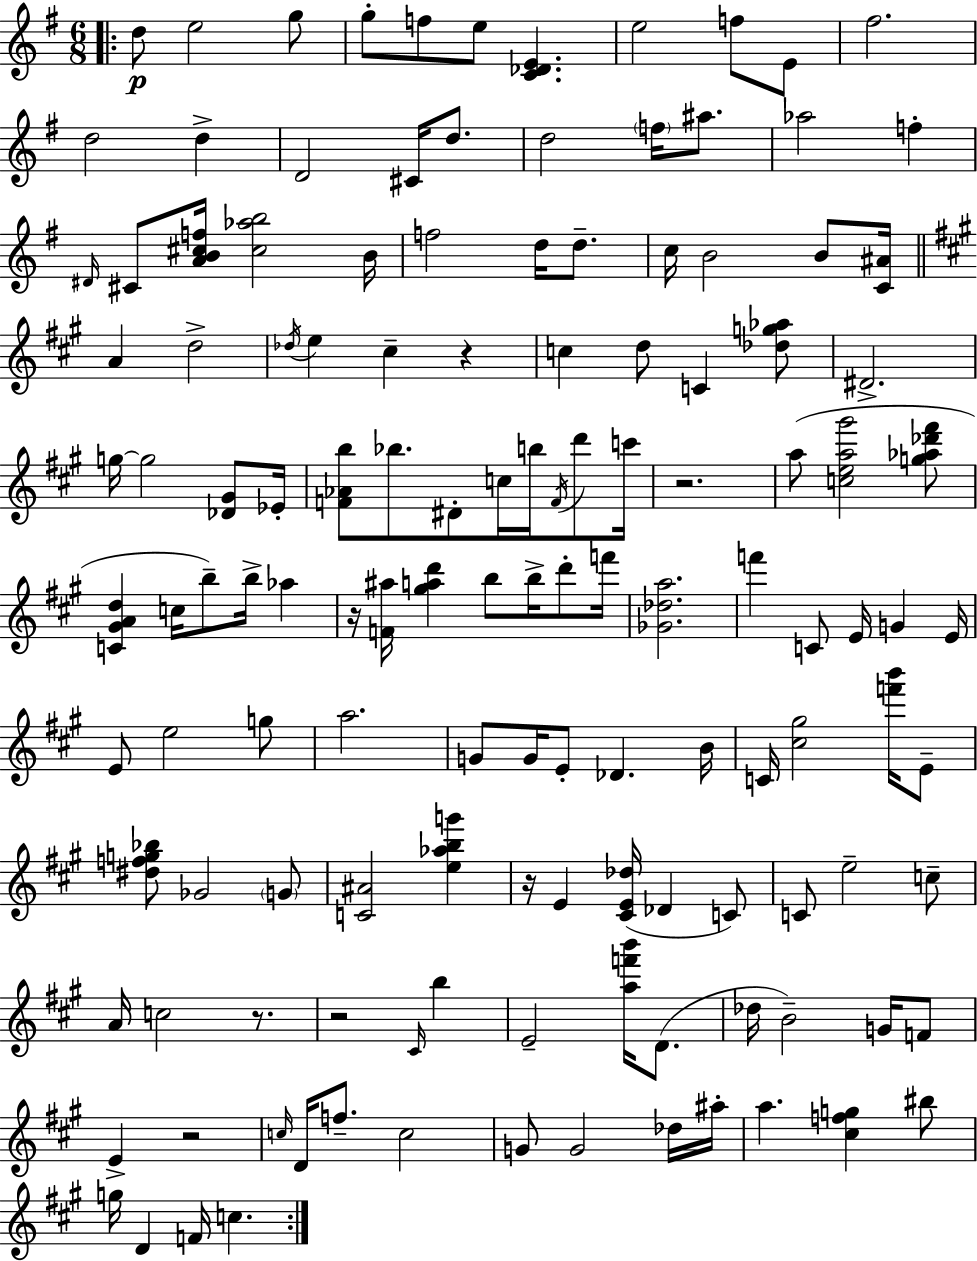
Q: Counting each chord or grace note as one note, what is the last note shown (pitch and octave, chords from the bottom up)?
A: C5